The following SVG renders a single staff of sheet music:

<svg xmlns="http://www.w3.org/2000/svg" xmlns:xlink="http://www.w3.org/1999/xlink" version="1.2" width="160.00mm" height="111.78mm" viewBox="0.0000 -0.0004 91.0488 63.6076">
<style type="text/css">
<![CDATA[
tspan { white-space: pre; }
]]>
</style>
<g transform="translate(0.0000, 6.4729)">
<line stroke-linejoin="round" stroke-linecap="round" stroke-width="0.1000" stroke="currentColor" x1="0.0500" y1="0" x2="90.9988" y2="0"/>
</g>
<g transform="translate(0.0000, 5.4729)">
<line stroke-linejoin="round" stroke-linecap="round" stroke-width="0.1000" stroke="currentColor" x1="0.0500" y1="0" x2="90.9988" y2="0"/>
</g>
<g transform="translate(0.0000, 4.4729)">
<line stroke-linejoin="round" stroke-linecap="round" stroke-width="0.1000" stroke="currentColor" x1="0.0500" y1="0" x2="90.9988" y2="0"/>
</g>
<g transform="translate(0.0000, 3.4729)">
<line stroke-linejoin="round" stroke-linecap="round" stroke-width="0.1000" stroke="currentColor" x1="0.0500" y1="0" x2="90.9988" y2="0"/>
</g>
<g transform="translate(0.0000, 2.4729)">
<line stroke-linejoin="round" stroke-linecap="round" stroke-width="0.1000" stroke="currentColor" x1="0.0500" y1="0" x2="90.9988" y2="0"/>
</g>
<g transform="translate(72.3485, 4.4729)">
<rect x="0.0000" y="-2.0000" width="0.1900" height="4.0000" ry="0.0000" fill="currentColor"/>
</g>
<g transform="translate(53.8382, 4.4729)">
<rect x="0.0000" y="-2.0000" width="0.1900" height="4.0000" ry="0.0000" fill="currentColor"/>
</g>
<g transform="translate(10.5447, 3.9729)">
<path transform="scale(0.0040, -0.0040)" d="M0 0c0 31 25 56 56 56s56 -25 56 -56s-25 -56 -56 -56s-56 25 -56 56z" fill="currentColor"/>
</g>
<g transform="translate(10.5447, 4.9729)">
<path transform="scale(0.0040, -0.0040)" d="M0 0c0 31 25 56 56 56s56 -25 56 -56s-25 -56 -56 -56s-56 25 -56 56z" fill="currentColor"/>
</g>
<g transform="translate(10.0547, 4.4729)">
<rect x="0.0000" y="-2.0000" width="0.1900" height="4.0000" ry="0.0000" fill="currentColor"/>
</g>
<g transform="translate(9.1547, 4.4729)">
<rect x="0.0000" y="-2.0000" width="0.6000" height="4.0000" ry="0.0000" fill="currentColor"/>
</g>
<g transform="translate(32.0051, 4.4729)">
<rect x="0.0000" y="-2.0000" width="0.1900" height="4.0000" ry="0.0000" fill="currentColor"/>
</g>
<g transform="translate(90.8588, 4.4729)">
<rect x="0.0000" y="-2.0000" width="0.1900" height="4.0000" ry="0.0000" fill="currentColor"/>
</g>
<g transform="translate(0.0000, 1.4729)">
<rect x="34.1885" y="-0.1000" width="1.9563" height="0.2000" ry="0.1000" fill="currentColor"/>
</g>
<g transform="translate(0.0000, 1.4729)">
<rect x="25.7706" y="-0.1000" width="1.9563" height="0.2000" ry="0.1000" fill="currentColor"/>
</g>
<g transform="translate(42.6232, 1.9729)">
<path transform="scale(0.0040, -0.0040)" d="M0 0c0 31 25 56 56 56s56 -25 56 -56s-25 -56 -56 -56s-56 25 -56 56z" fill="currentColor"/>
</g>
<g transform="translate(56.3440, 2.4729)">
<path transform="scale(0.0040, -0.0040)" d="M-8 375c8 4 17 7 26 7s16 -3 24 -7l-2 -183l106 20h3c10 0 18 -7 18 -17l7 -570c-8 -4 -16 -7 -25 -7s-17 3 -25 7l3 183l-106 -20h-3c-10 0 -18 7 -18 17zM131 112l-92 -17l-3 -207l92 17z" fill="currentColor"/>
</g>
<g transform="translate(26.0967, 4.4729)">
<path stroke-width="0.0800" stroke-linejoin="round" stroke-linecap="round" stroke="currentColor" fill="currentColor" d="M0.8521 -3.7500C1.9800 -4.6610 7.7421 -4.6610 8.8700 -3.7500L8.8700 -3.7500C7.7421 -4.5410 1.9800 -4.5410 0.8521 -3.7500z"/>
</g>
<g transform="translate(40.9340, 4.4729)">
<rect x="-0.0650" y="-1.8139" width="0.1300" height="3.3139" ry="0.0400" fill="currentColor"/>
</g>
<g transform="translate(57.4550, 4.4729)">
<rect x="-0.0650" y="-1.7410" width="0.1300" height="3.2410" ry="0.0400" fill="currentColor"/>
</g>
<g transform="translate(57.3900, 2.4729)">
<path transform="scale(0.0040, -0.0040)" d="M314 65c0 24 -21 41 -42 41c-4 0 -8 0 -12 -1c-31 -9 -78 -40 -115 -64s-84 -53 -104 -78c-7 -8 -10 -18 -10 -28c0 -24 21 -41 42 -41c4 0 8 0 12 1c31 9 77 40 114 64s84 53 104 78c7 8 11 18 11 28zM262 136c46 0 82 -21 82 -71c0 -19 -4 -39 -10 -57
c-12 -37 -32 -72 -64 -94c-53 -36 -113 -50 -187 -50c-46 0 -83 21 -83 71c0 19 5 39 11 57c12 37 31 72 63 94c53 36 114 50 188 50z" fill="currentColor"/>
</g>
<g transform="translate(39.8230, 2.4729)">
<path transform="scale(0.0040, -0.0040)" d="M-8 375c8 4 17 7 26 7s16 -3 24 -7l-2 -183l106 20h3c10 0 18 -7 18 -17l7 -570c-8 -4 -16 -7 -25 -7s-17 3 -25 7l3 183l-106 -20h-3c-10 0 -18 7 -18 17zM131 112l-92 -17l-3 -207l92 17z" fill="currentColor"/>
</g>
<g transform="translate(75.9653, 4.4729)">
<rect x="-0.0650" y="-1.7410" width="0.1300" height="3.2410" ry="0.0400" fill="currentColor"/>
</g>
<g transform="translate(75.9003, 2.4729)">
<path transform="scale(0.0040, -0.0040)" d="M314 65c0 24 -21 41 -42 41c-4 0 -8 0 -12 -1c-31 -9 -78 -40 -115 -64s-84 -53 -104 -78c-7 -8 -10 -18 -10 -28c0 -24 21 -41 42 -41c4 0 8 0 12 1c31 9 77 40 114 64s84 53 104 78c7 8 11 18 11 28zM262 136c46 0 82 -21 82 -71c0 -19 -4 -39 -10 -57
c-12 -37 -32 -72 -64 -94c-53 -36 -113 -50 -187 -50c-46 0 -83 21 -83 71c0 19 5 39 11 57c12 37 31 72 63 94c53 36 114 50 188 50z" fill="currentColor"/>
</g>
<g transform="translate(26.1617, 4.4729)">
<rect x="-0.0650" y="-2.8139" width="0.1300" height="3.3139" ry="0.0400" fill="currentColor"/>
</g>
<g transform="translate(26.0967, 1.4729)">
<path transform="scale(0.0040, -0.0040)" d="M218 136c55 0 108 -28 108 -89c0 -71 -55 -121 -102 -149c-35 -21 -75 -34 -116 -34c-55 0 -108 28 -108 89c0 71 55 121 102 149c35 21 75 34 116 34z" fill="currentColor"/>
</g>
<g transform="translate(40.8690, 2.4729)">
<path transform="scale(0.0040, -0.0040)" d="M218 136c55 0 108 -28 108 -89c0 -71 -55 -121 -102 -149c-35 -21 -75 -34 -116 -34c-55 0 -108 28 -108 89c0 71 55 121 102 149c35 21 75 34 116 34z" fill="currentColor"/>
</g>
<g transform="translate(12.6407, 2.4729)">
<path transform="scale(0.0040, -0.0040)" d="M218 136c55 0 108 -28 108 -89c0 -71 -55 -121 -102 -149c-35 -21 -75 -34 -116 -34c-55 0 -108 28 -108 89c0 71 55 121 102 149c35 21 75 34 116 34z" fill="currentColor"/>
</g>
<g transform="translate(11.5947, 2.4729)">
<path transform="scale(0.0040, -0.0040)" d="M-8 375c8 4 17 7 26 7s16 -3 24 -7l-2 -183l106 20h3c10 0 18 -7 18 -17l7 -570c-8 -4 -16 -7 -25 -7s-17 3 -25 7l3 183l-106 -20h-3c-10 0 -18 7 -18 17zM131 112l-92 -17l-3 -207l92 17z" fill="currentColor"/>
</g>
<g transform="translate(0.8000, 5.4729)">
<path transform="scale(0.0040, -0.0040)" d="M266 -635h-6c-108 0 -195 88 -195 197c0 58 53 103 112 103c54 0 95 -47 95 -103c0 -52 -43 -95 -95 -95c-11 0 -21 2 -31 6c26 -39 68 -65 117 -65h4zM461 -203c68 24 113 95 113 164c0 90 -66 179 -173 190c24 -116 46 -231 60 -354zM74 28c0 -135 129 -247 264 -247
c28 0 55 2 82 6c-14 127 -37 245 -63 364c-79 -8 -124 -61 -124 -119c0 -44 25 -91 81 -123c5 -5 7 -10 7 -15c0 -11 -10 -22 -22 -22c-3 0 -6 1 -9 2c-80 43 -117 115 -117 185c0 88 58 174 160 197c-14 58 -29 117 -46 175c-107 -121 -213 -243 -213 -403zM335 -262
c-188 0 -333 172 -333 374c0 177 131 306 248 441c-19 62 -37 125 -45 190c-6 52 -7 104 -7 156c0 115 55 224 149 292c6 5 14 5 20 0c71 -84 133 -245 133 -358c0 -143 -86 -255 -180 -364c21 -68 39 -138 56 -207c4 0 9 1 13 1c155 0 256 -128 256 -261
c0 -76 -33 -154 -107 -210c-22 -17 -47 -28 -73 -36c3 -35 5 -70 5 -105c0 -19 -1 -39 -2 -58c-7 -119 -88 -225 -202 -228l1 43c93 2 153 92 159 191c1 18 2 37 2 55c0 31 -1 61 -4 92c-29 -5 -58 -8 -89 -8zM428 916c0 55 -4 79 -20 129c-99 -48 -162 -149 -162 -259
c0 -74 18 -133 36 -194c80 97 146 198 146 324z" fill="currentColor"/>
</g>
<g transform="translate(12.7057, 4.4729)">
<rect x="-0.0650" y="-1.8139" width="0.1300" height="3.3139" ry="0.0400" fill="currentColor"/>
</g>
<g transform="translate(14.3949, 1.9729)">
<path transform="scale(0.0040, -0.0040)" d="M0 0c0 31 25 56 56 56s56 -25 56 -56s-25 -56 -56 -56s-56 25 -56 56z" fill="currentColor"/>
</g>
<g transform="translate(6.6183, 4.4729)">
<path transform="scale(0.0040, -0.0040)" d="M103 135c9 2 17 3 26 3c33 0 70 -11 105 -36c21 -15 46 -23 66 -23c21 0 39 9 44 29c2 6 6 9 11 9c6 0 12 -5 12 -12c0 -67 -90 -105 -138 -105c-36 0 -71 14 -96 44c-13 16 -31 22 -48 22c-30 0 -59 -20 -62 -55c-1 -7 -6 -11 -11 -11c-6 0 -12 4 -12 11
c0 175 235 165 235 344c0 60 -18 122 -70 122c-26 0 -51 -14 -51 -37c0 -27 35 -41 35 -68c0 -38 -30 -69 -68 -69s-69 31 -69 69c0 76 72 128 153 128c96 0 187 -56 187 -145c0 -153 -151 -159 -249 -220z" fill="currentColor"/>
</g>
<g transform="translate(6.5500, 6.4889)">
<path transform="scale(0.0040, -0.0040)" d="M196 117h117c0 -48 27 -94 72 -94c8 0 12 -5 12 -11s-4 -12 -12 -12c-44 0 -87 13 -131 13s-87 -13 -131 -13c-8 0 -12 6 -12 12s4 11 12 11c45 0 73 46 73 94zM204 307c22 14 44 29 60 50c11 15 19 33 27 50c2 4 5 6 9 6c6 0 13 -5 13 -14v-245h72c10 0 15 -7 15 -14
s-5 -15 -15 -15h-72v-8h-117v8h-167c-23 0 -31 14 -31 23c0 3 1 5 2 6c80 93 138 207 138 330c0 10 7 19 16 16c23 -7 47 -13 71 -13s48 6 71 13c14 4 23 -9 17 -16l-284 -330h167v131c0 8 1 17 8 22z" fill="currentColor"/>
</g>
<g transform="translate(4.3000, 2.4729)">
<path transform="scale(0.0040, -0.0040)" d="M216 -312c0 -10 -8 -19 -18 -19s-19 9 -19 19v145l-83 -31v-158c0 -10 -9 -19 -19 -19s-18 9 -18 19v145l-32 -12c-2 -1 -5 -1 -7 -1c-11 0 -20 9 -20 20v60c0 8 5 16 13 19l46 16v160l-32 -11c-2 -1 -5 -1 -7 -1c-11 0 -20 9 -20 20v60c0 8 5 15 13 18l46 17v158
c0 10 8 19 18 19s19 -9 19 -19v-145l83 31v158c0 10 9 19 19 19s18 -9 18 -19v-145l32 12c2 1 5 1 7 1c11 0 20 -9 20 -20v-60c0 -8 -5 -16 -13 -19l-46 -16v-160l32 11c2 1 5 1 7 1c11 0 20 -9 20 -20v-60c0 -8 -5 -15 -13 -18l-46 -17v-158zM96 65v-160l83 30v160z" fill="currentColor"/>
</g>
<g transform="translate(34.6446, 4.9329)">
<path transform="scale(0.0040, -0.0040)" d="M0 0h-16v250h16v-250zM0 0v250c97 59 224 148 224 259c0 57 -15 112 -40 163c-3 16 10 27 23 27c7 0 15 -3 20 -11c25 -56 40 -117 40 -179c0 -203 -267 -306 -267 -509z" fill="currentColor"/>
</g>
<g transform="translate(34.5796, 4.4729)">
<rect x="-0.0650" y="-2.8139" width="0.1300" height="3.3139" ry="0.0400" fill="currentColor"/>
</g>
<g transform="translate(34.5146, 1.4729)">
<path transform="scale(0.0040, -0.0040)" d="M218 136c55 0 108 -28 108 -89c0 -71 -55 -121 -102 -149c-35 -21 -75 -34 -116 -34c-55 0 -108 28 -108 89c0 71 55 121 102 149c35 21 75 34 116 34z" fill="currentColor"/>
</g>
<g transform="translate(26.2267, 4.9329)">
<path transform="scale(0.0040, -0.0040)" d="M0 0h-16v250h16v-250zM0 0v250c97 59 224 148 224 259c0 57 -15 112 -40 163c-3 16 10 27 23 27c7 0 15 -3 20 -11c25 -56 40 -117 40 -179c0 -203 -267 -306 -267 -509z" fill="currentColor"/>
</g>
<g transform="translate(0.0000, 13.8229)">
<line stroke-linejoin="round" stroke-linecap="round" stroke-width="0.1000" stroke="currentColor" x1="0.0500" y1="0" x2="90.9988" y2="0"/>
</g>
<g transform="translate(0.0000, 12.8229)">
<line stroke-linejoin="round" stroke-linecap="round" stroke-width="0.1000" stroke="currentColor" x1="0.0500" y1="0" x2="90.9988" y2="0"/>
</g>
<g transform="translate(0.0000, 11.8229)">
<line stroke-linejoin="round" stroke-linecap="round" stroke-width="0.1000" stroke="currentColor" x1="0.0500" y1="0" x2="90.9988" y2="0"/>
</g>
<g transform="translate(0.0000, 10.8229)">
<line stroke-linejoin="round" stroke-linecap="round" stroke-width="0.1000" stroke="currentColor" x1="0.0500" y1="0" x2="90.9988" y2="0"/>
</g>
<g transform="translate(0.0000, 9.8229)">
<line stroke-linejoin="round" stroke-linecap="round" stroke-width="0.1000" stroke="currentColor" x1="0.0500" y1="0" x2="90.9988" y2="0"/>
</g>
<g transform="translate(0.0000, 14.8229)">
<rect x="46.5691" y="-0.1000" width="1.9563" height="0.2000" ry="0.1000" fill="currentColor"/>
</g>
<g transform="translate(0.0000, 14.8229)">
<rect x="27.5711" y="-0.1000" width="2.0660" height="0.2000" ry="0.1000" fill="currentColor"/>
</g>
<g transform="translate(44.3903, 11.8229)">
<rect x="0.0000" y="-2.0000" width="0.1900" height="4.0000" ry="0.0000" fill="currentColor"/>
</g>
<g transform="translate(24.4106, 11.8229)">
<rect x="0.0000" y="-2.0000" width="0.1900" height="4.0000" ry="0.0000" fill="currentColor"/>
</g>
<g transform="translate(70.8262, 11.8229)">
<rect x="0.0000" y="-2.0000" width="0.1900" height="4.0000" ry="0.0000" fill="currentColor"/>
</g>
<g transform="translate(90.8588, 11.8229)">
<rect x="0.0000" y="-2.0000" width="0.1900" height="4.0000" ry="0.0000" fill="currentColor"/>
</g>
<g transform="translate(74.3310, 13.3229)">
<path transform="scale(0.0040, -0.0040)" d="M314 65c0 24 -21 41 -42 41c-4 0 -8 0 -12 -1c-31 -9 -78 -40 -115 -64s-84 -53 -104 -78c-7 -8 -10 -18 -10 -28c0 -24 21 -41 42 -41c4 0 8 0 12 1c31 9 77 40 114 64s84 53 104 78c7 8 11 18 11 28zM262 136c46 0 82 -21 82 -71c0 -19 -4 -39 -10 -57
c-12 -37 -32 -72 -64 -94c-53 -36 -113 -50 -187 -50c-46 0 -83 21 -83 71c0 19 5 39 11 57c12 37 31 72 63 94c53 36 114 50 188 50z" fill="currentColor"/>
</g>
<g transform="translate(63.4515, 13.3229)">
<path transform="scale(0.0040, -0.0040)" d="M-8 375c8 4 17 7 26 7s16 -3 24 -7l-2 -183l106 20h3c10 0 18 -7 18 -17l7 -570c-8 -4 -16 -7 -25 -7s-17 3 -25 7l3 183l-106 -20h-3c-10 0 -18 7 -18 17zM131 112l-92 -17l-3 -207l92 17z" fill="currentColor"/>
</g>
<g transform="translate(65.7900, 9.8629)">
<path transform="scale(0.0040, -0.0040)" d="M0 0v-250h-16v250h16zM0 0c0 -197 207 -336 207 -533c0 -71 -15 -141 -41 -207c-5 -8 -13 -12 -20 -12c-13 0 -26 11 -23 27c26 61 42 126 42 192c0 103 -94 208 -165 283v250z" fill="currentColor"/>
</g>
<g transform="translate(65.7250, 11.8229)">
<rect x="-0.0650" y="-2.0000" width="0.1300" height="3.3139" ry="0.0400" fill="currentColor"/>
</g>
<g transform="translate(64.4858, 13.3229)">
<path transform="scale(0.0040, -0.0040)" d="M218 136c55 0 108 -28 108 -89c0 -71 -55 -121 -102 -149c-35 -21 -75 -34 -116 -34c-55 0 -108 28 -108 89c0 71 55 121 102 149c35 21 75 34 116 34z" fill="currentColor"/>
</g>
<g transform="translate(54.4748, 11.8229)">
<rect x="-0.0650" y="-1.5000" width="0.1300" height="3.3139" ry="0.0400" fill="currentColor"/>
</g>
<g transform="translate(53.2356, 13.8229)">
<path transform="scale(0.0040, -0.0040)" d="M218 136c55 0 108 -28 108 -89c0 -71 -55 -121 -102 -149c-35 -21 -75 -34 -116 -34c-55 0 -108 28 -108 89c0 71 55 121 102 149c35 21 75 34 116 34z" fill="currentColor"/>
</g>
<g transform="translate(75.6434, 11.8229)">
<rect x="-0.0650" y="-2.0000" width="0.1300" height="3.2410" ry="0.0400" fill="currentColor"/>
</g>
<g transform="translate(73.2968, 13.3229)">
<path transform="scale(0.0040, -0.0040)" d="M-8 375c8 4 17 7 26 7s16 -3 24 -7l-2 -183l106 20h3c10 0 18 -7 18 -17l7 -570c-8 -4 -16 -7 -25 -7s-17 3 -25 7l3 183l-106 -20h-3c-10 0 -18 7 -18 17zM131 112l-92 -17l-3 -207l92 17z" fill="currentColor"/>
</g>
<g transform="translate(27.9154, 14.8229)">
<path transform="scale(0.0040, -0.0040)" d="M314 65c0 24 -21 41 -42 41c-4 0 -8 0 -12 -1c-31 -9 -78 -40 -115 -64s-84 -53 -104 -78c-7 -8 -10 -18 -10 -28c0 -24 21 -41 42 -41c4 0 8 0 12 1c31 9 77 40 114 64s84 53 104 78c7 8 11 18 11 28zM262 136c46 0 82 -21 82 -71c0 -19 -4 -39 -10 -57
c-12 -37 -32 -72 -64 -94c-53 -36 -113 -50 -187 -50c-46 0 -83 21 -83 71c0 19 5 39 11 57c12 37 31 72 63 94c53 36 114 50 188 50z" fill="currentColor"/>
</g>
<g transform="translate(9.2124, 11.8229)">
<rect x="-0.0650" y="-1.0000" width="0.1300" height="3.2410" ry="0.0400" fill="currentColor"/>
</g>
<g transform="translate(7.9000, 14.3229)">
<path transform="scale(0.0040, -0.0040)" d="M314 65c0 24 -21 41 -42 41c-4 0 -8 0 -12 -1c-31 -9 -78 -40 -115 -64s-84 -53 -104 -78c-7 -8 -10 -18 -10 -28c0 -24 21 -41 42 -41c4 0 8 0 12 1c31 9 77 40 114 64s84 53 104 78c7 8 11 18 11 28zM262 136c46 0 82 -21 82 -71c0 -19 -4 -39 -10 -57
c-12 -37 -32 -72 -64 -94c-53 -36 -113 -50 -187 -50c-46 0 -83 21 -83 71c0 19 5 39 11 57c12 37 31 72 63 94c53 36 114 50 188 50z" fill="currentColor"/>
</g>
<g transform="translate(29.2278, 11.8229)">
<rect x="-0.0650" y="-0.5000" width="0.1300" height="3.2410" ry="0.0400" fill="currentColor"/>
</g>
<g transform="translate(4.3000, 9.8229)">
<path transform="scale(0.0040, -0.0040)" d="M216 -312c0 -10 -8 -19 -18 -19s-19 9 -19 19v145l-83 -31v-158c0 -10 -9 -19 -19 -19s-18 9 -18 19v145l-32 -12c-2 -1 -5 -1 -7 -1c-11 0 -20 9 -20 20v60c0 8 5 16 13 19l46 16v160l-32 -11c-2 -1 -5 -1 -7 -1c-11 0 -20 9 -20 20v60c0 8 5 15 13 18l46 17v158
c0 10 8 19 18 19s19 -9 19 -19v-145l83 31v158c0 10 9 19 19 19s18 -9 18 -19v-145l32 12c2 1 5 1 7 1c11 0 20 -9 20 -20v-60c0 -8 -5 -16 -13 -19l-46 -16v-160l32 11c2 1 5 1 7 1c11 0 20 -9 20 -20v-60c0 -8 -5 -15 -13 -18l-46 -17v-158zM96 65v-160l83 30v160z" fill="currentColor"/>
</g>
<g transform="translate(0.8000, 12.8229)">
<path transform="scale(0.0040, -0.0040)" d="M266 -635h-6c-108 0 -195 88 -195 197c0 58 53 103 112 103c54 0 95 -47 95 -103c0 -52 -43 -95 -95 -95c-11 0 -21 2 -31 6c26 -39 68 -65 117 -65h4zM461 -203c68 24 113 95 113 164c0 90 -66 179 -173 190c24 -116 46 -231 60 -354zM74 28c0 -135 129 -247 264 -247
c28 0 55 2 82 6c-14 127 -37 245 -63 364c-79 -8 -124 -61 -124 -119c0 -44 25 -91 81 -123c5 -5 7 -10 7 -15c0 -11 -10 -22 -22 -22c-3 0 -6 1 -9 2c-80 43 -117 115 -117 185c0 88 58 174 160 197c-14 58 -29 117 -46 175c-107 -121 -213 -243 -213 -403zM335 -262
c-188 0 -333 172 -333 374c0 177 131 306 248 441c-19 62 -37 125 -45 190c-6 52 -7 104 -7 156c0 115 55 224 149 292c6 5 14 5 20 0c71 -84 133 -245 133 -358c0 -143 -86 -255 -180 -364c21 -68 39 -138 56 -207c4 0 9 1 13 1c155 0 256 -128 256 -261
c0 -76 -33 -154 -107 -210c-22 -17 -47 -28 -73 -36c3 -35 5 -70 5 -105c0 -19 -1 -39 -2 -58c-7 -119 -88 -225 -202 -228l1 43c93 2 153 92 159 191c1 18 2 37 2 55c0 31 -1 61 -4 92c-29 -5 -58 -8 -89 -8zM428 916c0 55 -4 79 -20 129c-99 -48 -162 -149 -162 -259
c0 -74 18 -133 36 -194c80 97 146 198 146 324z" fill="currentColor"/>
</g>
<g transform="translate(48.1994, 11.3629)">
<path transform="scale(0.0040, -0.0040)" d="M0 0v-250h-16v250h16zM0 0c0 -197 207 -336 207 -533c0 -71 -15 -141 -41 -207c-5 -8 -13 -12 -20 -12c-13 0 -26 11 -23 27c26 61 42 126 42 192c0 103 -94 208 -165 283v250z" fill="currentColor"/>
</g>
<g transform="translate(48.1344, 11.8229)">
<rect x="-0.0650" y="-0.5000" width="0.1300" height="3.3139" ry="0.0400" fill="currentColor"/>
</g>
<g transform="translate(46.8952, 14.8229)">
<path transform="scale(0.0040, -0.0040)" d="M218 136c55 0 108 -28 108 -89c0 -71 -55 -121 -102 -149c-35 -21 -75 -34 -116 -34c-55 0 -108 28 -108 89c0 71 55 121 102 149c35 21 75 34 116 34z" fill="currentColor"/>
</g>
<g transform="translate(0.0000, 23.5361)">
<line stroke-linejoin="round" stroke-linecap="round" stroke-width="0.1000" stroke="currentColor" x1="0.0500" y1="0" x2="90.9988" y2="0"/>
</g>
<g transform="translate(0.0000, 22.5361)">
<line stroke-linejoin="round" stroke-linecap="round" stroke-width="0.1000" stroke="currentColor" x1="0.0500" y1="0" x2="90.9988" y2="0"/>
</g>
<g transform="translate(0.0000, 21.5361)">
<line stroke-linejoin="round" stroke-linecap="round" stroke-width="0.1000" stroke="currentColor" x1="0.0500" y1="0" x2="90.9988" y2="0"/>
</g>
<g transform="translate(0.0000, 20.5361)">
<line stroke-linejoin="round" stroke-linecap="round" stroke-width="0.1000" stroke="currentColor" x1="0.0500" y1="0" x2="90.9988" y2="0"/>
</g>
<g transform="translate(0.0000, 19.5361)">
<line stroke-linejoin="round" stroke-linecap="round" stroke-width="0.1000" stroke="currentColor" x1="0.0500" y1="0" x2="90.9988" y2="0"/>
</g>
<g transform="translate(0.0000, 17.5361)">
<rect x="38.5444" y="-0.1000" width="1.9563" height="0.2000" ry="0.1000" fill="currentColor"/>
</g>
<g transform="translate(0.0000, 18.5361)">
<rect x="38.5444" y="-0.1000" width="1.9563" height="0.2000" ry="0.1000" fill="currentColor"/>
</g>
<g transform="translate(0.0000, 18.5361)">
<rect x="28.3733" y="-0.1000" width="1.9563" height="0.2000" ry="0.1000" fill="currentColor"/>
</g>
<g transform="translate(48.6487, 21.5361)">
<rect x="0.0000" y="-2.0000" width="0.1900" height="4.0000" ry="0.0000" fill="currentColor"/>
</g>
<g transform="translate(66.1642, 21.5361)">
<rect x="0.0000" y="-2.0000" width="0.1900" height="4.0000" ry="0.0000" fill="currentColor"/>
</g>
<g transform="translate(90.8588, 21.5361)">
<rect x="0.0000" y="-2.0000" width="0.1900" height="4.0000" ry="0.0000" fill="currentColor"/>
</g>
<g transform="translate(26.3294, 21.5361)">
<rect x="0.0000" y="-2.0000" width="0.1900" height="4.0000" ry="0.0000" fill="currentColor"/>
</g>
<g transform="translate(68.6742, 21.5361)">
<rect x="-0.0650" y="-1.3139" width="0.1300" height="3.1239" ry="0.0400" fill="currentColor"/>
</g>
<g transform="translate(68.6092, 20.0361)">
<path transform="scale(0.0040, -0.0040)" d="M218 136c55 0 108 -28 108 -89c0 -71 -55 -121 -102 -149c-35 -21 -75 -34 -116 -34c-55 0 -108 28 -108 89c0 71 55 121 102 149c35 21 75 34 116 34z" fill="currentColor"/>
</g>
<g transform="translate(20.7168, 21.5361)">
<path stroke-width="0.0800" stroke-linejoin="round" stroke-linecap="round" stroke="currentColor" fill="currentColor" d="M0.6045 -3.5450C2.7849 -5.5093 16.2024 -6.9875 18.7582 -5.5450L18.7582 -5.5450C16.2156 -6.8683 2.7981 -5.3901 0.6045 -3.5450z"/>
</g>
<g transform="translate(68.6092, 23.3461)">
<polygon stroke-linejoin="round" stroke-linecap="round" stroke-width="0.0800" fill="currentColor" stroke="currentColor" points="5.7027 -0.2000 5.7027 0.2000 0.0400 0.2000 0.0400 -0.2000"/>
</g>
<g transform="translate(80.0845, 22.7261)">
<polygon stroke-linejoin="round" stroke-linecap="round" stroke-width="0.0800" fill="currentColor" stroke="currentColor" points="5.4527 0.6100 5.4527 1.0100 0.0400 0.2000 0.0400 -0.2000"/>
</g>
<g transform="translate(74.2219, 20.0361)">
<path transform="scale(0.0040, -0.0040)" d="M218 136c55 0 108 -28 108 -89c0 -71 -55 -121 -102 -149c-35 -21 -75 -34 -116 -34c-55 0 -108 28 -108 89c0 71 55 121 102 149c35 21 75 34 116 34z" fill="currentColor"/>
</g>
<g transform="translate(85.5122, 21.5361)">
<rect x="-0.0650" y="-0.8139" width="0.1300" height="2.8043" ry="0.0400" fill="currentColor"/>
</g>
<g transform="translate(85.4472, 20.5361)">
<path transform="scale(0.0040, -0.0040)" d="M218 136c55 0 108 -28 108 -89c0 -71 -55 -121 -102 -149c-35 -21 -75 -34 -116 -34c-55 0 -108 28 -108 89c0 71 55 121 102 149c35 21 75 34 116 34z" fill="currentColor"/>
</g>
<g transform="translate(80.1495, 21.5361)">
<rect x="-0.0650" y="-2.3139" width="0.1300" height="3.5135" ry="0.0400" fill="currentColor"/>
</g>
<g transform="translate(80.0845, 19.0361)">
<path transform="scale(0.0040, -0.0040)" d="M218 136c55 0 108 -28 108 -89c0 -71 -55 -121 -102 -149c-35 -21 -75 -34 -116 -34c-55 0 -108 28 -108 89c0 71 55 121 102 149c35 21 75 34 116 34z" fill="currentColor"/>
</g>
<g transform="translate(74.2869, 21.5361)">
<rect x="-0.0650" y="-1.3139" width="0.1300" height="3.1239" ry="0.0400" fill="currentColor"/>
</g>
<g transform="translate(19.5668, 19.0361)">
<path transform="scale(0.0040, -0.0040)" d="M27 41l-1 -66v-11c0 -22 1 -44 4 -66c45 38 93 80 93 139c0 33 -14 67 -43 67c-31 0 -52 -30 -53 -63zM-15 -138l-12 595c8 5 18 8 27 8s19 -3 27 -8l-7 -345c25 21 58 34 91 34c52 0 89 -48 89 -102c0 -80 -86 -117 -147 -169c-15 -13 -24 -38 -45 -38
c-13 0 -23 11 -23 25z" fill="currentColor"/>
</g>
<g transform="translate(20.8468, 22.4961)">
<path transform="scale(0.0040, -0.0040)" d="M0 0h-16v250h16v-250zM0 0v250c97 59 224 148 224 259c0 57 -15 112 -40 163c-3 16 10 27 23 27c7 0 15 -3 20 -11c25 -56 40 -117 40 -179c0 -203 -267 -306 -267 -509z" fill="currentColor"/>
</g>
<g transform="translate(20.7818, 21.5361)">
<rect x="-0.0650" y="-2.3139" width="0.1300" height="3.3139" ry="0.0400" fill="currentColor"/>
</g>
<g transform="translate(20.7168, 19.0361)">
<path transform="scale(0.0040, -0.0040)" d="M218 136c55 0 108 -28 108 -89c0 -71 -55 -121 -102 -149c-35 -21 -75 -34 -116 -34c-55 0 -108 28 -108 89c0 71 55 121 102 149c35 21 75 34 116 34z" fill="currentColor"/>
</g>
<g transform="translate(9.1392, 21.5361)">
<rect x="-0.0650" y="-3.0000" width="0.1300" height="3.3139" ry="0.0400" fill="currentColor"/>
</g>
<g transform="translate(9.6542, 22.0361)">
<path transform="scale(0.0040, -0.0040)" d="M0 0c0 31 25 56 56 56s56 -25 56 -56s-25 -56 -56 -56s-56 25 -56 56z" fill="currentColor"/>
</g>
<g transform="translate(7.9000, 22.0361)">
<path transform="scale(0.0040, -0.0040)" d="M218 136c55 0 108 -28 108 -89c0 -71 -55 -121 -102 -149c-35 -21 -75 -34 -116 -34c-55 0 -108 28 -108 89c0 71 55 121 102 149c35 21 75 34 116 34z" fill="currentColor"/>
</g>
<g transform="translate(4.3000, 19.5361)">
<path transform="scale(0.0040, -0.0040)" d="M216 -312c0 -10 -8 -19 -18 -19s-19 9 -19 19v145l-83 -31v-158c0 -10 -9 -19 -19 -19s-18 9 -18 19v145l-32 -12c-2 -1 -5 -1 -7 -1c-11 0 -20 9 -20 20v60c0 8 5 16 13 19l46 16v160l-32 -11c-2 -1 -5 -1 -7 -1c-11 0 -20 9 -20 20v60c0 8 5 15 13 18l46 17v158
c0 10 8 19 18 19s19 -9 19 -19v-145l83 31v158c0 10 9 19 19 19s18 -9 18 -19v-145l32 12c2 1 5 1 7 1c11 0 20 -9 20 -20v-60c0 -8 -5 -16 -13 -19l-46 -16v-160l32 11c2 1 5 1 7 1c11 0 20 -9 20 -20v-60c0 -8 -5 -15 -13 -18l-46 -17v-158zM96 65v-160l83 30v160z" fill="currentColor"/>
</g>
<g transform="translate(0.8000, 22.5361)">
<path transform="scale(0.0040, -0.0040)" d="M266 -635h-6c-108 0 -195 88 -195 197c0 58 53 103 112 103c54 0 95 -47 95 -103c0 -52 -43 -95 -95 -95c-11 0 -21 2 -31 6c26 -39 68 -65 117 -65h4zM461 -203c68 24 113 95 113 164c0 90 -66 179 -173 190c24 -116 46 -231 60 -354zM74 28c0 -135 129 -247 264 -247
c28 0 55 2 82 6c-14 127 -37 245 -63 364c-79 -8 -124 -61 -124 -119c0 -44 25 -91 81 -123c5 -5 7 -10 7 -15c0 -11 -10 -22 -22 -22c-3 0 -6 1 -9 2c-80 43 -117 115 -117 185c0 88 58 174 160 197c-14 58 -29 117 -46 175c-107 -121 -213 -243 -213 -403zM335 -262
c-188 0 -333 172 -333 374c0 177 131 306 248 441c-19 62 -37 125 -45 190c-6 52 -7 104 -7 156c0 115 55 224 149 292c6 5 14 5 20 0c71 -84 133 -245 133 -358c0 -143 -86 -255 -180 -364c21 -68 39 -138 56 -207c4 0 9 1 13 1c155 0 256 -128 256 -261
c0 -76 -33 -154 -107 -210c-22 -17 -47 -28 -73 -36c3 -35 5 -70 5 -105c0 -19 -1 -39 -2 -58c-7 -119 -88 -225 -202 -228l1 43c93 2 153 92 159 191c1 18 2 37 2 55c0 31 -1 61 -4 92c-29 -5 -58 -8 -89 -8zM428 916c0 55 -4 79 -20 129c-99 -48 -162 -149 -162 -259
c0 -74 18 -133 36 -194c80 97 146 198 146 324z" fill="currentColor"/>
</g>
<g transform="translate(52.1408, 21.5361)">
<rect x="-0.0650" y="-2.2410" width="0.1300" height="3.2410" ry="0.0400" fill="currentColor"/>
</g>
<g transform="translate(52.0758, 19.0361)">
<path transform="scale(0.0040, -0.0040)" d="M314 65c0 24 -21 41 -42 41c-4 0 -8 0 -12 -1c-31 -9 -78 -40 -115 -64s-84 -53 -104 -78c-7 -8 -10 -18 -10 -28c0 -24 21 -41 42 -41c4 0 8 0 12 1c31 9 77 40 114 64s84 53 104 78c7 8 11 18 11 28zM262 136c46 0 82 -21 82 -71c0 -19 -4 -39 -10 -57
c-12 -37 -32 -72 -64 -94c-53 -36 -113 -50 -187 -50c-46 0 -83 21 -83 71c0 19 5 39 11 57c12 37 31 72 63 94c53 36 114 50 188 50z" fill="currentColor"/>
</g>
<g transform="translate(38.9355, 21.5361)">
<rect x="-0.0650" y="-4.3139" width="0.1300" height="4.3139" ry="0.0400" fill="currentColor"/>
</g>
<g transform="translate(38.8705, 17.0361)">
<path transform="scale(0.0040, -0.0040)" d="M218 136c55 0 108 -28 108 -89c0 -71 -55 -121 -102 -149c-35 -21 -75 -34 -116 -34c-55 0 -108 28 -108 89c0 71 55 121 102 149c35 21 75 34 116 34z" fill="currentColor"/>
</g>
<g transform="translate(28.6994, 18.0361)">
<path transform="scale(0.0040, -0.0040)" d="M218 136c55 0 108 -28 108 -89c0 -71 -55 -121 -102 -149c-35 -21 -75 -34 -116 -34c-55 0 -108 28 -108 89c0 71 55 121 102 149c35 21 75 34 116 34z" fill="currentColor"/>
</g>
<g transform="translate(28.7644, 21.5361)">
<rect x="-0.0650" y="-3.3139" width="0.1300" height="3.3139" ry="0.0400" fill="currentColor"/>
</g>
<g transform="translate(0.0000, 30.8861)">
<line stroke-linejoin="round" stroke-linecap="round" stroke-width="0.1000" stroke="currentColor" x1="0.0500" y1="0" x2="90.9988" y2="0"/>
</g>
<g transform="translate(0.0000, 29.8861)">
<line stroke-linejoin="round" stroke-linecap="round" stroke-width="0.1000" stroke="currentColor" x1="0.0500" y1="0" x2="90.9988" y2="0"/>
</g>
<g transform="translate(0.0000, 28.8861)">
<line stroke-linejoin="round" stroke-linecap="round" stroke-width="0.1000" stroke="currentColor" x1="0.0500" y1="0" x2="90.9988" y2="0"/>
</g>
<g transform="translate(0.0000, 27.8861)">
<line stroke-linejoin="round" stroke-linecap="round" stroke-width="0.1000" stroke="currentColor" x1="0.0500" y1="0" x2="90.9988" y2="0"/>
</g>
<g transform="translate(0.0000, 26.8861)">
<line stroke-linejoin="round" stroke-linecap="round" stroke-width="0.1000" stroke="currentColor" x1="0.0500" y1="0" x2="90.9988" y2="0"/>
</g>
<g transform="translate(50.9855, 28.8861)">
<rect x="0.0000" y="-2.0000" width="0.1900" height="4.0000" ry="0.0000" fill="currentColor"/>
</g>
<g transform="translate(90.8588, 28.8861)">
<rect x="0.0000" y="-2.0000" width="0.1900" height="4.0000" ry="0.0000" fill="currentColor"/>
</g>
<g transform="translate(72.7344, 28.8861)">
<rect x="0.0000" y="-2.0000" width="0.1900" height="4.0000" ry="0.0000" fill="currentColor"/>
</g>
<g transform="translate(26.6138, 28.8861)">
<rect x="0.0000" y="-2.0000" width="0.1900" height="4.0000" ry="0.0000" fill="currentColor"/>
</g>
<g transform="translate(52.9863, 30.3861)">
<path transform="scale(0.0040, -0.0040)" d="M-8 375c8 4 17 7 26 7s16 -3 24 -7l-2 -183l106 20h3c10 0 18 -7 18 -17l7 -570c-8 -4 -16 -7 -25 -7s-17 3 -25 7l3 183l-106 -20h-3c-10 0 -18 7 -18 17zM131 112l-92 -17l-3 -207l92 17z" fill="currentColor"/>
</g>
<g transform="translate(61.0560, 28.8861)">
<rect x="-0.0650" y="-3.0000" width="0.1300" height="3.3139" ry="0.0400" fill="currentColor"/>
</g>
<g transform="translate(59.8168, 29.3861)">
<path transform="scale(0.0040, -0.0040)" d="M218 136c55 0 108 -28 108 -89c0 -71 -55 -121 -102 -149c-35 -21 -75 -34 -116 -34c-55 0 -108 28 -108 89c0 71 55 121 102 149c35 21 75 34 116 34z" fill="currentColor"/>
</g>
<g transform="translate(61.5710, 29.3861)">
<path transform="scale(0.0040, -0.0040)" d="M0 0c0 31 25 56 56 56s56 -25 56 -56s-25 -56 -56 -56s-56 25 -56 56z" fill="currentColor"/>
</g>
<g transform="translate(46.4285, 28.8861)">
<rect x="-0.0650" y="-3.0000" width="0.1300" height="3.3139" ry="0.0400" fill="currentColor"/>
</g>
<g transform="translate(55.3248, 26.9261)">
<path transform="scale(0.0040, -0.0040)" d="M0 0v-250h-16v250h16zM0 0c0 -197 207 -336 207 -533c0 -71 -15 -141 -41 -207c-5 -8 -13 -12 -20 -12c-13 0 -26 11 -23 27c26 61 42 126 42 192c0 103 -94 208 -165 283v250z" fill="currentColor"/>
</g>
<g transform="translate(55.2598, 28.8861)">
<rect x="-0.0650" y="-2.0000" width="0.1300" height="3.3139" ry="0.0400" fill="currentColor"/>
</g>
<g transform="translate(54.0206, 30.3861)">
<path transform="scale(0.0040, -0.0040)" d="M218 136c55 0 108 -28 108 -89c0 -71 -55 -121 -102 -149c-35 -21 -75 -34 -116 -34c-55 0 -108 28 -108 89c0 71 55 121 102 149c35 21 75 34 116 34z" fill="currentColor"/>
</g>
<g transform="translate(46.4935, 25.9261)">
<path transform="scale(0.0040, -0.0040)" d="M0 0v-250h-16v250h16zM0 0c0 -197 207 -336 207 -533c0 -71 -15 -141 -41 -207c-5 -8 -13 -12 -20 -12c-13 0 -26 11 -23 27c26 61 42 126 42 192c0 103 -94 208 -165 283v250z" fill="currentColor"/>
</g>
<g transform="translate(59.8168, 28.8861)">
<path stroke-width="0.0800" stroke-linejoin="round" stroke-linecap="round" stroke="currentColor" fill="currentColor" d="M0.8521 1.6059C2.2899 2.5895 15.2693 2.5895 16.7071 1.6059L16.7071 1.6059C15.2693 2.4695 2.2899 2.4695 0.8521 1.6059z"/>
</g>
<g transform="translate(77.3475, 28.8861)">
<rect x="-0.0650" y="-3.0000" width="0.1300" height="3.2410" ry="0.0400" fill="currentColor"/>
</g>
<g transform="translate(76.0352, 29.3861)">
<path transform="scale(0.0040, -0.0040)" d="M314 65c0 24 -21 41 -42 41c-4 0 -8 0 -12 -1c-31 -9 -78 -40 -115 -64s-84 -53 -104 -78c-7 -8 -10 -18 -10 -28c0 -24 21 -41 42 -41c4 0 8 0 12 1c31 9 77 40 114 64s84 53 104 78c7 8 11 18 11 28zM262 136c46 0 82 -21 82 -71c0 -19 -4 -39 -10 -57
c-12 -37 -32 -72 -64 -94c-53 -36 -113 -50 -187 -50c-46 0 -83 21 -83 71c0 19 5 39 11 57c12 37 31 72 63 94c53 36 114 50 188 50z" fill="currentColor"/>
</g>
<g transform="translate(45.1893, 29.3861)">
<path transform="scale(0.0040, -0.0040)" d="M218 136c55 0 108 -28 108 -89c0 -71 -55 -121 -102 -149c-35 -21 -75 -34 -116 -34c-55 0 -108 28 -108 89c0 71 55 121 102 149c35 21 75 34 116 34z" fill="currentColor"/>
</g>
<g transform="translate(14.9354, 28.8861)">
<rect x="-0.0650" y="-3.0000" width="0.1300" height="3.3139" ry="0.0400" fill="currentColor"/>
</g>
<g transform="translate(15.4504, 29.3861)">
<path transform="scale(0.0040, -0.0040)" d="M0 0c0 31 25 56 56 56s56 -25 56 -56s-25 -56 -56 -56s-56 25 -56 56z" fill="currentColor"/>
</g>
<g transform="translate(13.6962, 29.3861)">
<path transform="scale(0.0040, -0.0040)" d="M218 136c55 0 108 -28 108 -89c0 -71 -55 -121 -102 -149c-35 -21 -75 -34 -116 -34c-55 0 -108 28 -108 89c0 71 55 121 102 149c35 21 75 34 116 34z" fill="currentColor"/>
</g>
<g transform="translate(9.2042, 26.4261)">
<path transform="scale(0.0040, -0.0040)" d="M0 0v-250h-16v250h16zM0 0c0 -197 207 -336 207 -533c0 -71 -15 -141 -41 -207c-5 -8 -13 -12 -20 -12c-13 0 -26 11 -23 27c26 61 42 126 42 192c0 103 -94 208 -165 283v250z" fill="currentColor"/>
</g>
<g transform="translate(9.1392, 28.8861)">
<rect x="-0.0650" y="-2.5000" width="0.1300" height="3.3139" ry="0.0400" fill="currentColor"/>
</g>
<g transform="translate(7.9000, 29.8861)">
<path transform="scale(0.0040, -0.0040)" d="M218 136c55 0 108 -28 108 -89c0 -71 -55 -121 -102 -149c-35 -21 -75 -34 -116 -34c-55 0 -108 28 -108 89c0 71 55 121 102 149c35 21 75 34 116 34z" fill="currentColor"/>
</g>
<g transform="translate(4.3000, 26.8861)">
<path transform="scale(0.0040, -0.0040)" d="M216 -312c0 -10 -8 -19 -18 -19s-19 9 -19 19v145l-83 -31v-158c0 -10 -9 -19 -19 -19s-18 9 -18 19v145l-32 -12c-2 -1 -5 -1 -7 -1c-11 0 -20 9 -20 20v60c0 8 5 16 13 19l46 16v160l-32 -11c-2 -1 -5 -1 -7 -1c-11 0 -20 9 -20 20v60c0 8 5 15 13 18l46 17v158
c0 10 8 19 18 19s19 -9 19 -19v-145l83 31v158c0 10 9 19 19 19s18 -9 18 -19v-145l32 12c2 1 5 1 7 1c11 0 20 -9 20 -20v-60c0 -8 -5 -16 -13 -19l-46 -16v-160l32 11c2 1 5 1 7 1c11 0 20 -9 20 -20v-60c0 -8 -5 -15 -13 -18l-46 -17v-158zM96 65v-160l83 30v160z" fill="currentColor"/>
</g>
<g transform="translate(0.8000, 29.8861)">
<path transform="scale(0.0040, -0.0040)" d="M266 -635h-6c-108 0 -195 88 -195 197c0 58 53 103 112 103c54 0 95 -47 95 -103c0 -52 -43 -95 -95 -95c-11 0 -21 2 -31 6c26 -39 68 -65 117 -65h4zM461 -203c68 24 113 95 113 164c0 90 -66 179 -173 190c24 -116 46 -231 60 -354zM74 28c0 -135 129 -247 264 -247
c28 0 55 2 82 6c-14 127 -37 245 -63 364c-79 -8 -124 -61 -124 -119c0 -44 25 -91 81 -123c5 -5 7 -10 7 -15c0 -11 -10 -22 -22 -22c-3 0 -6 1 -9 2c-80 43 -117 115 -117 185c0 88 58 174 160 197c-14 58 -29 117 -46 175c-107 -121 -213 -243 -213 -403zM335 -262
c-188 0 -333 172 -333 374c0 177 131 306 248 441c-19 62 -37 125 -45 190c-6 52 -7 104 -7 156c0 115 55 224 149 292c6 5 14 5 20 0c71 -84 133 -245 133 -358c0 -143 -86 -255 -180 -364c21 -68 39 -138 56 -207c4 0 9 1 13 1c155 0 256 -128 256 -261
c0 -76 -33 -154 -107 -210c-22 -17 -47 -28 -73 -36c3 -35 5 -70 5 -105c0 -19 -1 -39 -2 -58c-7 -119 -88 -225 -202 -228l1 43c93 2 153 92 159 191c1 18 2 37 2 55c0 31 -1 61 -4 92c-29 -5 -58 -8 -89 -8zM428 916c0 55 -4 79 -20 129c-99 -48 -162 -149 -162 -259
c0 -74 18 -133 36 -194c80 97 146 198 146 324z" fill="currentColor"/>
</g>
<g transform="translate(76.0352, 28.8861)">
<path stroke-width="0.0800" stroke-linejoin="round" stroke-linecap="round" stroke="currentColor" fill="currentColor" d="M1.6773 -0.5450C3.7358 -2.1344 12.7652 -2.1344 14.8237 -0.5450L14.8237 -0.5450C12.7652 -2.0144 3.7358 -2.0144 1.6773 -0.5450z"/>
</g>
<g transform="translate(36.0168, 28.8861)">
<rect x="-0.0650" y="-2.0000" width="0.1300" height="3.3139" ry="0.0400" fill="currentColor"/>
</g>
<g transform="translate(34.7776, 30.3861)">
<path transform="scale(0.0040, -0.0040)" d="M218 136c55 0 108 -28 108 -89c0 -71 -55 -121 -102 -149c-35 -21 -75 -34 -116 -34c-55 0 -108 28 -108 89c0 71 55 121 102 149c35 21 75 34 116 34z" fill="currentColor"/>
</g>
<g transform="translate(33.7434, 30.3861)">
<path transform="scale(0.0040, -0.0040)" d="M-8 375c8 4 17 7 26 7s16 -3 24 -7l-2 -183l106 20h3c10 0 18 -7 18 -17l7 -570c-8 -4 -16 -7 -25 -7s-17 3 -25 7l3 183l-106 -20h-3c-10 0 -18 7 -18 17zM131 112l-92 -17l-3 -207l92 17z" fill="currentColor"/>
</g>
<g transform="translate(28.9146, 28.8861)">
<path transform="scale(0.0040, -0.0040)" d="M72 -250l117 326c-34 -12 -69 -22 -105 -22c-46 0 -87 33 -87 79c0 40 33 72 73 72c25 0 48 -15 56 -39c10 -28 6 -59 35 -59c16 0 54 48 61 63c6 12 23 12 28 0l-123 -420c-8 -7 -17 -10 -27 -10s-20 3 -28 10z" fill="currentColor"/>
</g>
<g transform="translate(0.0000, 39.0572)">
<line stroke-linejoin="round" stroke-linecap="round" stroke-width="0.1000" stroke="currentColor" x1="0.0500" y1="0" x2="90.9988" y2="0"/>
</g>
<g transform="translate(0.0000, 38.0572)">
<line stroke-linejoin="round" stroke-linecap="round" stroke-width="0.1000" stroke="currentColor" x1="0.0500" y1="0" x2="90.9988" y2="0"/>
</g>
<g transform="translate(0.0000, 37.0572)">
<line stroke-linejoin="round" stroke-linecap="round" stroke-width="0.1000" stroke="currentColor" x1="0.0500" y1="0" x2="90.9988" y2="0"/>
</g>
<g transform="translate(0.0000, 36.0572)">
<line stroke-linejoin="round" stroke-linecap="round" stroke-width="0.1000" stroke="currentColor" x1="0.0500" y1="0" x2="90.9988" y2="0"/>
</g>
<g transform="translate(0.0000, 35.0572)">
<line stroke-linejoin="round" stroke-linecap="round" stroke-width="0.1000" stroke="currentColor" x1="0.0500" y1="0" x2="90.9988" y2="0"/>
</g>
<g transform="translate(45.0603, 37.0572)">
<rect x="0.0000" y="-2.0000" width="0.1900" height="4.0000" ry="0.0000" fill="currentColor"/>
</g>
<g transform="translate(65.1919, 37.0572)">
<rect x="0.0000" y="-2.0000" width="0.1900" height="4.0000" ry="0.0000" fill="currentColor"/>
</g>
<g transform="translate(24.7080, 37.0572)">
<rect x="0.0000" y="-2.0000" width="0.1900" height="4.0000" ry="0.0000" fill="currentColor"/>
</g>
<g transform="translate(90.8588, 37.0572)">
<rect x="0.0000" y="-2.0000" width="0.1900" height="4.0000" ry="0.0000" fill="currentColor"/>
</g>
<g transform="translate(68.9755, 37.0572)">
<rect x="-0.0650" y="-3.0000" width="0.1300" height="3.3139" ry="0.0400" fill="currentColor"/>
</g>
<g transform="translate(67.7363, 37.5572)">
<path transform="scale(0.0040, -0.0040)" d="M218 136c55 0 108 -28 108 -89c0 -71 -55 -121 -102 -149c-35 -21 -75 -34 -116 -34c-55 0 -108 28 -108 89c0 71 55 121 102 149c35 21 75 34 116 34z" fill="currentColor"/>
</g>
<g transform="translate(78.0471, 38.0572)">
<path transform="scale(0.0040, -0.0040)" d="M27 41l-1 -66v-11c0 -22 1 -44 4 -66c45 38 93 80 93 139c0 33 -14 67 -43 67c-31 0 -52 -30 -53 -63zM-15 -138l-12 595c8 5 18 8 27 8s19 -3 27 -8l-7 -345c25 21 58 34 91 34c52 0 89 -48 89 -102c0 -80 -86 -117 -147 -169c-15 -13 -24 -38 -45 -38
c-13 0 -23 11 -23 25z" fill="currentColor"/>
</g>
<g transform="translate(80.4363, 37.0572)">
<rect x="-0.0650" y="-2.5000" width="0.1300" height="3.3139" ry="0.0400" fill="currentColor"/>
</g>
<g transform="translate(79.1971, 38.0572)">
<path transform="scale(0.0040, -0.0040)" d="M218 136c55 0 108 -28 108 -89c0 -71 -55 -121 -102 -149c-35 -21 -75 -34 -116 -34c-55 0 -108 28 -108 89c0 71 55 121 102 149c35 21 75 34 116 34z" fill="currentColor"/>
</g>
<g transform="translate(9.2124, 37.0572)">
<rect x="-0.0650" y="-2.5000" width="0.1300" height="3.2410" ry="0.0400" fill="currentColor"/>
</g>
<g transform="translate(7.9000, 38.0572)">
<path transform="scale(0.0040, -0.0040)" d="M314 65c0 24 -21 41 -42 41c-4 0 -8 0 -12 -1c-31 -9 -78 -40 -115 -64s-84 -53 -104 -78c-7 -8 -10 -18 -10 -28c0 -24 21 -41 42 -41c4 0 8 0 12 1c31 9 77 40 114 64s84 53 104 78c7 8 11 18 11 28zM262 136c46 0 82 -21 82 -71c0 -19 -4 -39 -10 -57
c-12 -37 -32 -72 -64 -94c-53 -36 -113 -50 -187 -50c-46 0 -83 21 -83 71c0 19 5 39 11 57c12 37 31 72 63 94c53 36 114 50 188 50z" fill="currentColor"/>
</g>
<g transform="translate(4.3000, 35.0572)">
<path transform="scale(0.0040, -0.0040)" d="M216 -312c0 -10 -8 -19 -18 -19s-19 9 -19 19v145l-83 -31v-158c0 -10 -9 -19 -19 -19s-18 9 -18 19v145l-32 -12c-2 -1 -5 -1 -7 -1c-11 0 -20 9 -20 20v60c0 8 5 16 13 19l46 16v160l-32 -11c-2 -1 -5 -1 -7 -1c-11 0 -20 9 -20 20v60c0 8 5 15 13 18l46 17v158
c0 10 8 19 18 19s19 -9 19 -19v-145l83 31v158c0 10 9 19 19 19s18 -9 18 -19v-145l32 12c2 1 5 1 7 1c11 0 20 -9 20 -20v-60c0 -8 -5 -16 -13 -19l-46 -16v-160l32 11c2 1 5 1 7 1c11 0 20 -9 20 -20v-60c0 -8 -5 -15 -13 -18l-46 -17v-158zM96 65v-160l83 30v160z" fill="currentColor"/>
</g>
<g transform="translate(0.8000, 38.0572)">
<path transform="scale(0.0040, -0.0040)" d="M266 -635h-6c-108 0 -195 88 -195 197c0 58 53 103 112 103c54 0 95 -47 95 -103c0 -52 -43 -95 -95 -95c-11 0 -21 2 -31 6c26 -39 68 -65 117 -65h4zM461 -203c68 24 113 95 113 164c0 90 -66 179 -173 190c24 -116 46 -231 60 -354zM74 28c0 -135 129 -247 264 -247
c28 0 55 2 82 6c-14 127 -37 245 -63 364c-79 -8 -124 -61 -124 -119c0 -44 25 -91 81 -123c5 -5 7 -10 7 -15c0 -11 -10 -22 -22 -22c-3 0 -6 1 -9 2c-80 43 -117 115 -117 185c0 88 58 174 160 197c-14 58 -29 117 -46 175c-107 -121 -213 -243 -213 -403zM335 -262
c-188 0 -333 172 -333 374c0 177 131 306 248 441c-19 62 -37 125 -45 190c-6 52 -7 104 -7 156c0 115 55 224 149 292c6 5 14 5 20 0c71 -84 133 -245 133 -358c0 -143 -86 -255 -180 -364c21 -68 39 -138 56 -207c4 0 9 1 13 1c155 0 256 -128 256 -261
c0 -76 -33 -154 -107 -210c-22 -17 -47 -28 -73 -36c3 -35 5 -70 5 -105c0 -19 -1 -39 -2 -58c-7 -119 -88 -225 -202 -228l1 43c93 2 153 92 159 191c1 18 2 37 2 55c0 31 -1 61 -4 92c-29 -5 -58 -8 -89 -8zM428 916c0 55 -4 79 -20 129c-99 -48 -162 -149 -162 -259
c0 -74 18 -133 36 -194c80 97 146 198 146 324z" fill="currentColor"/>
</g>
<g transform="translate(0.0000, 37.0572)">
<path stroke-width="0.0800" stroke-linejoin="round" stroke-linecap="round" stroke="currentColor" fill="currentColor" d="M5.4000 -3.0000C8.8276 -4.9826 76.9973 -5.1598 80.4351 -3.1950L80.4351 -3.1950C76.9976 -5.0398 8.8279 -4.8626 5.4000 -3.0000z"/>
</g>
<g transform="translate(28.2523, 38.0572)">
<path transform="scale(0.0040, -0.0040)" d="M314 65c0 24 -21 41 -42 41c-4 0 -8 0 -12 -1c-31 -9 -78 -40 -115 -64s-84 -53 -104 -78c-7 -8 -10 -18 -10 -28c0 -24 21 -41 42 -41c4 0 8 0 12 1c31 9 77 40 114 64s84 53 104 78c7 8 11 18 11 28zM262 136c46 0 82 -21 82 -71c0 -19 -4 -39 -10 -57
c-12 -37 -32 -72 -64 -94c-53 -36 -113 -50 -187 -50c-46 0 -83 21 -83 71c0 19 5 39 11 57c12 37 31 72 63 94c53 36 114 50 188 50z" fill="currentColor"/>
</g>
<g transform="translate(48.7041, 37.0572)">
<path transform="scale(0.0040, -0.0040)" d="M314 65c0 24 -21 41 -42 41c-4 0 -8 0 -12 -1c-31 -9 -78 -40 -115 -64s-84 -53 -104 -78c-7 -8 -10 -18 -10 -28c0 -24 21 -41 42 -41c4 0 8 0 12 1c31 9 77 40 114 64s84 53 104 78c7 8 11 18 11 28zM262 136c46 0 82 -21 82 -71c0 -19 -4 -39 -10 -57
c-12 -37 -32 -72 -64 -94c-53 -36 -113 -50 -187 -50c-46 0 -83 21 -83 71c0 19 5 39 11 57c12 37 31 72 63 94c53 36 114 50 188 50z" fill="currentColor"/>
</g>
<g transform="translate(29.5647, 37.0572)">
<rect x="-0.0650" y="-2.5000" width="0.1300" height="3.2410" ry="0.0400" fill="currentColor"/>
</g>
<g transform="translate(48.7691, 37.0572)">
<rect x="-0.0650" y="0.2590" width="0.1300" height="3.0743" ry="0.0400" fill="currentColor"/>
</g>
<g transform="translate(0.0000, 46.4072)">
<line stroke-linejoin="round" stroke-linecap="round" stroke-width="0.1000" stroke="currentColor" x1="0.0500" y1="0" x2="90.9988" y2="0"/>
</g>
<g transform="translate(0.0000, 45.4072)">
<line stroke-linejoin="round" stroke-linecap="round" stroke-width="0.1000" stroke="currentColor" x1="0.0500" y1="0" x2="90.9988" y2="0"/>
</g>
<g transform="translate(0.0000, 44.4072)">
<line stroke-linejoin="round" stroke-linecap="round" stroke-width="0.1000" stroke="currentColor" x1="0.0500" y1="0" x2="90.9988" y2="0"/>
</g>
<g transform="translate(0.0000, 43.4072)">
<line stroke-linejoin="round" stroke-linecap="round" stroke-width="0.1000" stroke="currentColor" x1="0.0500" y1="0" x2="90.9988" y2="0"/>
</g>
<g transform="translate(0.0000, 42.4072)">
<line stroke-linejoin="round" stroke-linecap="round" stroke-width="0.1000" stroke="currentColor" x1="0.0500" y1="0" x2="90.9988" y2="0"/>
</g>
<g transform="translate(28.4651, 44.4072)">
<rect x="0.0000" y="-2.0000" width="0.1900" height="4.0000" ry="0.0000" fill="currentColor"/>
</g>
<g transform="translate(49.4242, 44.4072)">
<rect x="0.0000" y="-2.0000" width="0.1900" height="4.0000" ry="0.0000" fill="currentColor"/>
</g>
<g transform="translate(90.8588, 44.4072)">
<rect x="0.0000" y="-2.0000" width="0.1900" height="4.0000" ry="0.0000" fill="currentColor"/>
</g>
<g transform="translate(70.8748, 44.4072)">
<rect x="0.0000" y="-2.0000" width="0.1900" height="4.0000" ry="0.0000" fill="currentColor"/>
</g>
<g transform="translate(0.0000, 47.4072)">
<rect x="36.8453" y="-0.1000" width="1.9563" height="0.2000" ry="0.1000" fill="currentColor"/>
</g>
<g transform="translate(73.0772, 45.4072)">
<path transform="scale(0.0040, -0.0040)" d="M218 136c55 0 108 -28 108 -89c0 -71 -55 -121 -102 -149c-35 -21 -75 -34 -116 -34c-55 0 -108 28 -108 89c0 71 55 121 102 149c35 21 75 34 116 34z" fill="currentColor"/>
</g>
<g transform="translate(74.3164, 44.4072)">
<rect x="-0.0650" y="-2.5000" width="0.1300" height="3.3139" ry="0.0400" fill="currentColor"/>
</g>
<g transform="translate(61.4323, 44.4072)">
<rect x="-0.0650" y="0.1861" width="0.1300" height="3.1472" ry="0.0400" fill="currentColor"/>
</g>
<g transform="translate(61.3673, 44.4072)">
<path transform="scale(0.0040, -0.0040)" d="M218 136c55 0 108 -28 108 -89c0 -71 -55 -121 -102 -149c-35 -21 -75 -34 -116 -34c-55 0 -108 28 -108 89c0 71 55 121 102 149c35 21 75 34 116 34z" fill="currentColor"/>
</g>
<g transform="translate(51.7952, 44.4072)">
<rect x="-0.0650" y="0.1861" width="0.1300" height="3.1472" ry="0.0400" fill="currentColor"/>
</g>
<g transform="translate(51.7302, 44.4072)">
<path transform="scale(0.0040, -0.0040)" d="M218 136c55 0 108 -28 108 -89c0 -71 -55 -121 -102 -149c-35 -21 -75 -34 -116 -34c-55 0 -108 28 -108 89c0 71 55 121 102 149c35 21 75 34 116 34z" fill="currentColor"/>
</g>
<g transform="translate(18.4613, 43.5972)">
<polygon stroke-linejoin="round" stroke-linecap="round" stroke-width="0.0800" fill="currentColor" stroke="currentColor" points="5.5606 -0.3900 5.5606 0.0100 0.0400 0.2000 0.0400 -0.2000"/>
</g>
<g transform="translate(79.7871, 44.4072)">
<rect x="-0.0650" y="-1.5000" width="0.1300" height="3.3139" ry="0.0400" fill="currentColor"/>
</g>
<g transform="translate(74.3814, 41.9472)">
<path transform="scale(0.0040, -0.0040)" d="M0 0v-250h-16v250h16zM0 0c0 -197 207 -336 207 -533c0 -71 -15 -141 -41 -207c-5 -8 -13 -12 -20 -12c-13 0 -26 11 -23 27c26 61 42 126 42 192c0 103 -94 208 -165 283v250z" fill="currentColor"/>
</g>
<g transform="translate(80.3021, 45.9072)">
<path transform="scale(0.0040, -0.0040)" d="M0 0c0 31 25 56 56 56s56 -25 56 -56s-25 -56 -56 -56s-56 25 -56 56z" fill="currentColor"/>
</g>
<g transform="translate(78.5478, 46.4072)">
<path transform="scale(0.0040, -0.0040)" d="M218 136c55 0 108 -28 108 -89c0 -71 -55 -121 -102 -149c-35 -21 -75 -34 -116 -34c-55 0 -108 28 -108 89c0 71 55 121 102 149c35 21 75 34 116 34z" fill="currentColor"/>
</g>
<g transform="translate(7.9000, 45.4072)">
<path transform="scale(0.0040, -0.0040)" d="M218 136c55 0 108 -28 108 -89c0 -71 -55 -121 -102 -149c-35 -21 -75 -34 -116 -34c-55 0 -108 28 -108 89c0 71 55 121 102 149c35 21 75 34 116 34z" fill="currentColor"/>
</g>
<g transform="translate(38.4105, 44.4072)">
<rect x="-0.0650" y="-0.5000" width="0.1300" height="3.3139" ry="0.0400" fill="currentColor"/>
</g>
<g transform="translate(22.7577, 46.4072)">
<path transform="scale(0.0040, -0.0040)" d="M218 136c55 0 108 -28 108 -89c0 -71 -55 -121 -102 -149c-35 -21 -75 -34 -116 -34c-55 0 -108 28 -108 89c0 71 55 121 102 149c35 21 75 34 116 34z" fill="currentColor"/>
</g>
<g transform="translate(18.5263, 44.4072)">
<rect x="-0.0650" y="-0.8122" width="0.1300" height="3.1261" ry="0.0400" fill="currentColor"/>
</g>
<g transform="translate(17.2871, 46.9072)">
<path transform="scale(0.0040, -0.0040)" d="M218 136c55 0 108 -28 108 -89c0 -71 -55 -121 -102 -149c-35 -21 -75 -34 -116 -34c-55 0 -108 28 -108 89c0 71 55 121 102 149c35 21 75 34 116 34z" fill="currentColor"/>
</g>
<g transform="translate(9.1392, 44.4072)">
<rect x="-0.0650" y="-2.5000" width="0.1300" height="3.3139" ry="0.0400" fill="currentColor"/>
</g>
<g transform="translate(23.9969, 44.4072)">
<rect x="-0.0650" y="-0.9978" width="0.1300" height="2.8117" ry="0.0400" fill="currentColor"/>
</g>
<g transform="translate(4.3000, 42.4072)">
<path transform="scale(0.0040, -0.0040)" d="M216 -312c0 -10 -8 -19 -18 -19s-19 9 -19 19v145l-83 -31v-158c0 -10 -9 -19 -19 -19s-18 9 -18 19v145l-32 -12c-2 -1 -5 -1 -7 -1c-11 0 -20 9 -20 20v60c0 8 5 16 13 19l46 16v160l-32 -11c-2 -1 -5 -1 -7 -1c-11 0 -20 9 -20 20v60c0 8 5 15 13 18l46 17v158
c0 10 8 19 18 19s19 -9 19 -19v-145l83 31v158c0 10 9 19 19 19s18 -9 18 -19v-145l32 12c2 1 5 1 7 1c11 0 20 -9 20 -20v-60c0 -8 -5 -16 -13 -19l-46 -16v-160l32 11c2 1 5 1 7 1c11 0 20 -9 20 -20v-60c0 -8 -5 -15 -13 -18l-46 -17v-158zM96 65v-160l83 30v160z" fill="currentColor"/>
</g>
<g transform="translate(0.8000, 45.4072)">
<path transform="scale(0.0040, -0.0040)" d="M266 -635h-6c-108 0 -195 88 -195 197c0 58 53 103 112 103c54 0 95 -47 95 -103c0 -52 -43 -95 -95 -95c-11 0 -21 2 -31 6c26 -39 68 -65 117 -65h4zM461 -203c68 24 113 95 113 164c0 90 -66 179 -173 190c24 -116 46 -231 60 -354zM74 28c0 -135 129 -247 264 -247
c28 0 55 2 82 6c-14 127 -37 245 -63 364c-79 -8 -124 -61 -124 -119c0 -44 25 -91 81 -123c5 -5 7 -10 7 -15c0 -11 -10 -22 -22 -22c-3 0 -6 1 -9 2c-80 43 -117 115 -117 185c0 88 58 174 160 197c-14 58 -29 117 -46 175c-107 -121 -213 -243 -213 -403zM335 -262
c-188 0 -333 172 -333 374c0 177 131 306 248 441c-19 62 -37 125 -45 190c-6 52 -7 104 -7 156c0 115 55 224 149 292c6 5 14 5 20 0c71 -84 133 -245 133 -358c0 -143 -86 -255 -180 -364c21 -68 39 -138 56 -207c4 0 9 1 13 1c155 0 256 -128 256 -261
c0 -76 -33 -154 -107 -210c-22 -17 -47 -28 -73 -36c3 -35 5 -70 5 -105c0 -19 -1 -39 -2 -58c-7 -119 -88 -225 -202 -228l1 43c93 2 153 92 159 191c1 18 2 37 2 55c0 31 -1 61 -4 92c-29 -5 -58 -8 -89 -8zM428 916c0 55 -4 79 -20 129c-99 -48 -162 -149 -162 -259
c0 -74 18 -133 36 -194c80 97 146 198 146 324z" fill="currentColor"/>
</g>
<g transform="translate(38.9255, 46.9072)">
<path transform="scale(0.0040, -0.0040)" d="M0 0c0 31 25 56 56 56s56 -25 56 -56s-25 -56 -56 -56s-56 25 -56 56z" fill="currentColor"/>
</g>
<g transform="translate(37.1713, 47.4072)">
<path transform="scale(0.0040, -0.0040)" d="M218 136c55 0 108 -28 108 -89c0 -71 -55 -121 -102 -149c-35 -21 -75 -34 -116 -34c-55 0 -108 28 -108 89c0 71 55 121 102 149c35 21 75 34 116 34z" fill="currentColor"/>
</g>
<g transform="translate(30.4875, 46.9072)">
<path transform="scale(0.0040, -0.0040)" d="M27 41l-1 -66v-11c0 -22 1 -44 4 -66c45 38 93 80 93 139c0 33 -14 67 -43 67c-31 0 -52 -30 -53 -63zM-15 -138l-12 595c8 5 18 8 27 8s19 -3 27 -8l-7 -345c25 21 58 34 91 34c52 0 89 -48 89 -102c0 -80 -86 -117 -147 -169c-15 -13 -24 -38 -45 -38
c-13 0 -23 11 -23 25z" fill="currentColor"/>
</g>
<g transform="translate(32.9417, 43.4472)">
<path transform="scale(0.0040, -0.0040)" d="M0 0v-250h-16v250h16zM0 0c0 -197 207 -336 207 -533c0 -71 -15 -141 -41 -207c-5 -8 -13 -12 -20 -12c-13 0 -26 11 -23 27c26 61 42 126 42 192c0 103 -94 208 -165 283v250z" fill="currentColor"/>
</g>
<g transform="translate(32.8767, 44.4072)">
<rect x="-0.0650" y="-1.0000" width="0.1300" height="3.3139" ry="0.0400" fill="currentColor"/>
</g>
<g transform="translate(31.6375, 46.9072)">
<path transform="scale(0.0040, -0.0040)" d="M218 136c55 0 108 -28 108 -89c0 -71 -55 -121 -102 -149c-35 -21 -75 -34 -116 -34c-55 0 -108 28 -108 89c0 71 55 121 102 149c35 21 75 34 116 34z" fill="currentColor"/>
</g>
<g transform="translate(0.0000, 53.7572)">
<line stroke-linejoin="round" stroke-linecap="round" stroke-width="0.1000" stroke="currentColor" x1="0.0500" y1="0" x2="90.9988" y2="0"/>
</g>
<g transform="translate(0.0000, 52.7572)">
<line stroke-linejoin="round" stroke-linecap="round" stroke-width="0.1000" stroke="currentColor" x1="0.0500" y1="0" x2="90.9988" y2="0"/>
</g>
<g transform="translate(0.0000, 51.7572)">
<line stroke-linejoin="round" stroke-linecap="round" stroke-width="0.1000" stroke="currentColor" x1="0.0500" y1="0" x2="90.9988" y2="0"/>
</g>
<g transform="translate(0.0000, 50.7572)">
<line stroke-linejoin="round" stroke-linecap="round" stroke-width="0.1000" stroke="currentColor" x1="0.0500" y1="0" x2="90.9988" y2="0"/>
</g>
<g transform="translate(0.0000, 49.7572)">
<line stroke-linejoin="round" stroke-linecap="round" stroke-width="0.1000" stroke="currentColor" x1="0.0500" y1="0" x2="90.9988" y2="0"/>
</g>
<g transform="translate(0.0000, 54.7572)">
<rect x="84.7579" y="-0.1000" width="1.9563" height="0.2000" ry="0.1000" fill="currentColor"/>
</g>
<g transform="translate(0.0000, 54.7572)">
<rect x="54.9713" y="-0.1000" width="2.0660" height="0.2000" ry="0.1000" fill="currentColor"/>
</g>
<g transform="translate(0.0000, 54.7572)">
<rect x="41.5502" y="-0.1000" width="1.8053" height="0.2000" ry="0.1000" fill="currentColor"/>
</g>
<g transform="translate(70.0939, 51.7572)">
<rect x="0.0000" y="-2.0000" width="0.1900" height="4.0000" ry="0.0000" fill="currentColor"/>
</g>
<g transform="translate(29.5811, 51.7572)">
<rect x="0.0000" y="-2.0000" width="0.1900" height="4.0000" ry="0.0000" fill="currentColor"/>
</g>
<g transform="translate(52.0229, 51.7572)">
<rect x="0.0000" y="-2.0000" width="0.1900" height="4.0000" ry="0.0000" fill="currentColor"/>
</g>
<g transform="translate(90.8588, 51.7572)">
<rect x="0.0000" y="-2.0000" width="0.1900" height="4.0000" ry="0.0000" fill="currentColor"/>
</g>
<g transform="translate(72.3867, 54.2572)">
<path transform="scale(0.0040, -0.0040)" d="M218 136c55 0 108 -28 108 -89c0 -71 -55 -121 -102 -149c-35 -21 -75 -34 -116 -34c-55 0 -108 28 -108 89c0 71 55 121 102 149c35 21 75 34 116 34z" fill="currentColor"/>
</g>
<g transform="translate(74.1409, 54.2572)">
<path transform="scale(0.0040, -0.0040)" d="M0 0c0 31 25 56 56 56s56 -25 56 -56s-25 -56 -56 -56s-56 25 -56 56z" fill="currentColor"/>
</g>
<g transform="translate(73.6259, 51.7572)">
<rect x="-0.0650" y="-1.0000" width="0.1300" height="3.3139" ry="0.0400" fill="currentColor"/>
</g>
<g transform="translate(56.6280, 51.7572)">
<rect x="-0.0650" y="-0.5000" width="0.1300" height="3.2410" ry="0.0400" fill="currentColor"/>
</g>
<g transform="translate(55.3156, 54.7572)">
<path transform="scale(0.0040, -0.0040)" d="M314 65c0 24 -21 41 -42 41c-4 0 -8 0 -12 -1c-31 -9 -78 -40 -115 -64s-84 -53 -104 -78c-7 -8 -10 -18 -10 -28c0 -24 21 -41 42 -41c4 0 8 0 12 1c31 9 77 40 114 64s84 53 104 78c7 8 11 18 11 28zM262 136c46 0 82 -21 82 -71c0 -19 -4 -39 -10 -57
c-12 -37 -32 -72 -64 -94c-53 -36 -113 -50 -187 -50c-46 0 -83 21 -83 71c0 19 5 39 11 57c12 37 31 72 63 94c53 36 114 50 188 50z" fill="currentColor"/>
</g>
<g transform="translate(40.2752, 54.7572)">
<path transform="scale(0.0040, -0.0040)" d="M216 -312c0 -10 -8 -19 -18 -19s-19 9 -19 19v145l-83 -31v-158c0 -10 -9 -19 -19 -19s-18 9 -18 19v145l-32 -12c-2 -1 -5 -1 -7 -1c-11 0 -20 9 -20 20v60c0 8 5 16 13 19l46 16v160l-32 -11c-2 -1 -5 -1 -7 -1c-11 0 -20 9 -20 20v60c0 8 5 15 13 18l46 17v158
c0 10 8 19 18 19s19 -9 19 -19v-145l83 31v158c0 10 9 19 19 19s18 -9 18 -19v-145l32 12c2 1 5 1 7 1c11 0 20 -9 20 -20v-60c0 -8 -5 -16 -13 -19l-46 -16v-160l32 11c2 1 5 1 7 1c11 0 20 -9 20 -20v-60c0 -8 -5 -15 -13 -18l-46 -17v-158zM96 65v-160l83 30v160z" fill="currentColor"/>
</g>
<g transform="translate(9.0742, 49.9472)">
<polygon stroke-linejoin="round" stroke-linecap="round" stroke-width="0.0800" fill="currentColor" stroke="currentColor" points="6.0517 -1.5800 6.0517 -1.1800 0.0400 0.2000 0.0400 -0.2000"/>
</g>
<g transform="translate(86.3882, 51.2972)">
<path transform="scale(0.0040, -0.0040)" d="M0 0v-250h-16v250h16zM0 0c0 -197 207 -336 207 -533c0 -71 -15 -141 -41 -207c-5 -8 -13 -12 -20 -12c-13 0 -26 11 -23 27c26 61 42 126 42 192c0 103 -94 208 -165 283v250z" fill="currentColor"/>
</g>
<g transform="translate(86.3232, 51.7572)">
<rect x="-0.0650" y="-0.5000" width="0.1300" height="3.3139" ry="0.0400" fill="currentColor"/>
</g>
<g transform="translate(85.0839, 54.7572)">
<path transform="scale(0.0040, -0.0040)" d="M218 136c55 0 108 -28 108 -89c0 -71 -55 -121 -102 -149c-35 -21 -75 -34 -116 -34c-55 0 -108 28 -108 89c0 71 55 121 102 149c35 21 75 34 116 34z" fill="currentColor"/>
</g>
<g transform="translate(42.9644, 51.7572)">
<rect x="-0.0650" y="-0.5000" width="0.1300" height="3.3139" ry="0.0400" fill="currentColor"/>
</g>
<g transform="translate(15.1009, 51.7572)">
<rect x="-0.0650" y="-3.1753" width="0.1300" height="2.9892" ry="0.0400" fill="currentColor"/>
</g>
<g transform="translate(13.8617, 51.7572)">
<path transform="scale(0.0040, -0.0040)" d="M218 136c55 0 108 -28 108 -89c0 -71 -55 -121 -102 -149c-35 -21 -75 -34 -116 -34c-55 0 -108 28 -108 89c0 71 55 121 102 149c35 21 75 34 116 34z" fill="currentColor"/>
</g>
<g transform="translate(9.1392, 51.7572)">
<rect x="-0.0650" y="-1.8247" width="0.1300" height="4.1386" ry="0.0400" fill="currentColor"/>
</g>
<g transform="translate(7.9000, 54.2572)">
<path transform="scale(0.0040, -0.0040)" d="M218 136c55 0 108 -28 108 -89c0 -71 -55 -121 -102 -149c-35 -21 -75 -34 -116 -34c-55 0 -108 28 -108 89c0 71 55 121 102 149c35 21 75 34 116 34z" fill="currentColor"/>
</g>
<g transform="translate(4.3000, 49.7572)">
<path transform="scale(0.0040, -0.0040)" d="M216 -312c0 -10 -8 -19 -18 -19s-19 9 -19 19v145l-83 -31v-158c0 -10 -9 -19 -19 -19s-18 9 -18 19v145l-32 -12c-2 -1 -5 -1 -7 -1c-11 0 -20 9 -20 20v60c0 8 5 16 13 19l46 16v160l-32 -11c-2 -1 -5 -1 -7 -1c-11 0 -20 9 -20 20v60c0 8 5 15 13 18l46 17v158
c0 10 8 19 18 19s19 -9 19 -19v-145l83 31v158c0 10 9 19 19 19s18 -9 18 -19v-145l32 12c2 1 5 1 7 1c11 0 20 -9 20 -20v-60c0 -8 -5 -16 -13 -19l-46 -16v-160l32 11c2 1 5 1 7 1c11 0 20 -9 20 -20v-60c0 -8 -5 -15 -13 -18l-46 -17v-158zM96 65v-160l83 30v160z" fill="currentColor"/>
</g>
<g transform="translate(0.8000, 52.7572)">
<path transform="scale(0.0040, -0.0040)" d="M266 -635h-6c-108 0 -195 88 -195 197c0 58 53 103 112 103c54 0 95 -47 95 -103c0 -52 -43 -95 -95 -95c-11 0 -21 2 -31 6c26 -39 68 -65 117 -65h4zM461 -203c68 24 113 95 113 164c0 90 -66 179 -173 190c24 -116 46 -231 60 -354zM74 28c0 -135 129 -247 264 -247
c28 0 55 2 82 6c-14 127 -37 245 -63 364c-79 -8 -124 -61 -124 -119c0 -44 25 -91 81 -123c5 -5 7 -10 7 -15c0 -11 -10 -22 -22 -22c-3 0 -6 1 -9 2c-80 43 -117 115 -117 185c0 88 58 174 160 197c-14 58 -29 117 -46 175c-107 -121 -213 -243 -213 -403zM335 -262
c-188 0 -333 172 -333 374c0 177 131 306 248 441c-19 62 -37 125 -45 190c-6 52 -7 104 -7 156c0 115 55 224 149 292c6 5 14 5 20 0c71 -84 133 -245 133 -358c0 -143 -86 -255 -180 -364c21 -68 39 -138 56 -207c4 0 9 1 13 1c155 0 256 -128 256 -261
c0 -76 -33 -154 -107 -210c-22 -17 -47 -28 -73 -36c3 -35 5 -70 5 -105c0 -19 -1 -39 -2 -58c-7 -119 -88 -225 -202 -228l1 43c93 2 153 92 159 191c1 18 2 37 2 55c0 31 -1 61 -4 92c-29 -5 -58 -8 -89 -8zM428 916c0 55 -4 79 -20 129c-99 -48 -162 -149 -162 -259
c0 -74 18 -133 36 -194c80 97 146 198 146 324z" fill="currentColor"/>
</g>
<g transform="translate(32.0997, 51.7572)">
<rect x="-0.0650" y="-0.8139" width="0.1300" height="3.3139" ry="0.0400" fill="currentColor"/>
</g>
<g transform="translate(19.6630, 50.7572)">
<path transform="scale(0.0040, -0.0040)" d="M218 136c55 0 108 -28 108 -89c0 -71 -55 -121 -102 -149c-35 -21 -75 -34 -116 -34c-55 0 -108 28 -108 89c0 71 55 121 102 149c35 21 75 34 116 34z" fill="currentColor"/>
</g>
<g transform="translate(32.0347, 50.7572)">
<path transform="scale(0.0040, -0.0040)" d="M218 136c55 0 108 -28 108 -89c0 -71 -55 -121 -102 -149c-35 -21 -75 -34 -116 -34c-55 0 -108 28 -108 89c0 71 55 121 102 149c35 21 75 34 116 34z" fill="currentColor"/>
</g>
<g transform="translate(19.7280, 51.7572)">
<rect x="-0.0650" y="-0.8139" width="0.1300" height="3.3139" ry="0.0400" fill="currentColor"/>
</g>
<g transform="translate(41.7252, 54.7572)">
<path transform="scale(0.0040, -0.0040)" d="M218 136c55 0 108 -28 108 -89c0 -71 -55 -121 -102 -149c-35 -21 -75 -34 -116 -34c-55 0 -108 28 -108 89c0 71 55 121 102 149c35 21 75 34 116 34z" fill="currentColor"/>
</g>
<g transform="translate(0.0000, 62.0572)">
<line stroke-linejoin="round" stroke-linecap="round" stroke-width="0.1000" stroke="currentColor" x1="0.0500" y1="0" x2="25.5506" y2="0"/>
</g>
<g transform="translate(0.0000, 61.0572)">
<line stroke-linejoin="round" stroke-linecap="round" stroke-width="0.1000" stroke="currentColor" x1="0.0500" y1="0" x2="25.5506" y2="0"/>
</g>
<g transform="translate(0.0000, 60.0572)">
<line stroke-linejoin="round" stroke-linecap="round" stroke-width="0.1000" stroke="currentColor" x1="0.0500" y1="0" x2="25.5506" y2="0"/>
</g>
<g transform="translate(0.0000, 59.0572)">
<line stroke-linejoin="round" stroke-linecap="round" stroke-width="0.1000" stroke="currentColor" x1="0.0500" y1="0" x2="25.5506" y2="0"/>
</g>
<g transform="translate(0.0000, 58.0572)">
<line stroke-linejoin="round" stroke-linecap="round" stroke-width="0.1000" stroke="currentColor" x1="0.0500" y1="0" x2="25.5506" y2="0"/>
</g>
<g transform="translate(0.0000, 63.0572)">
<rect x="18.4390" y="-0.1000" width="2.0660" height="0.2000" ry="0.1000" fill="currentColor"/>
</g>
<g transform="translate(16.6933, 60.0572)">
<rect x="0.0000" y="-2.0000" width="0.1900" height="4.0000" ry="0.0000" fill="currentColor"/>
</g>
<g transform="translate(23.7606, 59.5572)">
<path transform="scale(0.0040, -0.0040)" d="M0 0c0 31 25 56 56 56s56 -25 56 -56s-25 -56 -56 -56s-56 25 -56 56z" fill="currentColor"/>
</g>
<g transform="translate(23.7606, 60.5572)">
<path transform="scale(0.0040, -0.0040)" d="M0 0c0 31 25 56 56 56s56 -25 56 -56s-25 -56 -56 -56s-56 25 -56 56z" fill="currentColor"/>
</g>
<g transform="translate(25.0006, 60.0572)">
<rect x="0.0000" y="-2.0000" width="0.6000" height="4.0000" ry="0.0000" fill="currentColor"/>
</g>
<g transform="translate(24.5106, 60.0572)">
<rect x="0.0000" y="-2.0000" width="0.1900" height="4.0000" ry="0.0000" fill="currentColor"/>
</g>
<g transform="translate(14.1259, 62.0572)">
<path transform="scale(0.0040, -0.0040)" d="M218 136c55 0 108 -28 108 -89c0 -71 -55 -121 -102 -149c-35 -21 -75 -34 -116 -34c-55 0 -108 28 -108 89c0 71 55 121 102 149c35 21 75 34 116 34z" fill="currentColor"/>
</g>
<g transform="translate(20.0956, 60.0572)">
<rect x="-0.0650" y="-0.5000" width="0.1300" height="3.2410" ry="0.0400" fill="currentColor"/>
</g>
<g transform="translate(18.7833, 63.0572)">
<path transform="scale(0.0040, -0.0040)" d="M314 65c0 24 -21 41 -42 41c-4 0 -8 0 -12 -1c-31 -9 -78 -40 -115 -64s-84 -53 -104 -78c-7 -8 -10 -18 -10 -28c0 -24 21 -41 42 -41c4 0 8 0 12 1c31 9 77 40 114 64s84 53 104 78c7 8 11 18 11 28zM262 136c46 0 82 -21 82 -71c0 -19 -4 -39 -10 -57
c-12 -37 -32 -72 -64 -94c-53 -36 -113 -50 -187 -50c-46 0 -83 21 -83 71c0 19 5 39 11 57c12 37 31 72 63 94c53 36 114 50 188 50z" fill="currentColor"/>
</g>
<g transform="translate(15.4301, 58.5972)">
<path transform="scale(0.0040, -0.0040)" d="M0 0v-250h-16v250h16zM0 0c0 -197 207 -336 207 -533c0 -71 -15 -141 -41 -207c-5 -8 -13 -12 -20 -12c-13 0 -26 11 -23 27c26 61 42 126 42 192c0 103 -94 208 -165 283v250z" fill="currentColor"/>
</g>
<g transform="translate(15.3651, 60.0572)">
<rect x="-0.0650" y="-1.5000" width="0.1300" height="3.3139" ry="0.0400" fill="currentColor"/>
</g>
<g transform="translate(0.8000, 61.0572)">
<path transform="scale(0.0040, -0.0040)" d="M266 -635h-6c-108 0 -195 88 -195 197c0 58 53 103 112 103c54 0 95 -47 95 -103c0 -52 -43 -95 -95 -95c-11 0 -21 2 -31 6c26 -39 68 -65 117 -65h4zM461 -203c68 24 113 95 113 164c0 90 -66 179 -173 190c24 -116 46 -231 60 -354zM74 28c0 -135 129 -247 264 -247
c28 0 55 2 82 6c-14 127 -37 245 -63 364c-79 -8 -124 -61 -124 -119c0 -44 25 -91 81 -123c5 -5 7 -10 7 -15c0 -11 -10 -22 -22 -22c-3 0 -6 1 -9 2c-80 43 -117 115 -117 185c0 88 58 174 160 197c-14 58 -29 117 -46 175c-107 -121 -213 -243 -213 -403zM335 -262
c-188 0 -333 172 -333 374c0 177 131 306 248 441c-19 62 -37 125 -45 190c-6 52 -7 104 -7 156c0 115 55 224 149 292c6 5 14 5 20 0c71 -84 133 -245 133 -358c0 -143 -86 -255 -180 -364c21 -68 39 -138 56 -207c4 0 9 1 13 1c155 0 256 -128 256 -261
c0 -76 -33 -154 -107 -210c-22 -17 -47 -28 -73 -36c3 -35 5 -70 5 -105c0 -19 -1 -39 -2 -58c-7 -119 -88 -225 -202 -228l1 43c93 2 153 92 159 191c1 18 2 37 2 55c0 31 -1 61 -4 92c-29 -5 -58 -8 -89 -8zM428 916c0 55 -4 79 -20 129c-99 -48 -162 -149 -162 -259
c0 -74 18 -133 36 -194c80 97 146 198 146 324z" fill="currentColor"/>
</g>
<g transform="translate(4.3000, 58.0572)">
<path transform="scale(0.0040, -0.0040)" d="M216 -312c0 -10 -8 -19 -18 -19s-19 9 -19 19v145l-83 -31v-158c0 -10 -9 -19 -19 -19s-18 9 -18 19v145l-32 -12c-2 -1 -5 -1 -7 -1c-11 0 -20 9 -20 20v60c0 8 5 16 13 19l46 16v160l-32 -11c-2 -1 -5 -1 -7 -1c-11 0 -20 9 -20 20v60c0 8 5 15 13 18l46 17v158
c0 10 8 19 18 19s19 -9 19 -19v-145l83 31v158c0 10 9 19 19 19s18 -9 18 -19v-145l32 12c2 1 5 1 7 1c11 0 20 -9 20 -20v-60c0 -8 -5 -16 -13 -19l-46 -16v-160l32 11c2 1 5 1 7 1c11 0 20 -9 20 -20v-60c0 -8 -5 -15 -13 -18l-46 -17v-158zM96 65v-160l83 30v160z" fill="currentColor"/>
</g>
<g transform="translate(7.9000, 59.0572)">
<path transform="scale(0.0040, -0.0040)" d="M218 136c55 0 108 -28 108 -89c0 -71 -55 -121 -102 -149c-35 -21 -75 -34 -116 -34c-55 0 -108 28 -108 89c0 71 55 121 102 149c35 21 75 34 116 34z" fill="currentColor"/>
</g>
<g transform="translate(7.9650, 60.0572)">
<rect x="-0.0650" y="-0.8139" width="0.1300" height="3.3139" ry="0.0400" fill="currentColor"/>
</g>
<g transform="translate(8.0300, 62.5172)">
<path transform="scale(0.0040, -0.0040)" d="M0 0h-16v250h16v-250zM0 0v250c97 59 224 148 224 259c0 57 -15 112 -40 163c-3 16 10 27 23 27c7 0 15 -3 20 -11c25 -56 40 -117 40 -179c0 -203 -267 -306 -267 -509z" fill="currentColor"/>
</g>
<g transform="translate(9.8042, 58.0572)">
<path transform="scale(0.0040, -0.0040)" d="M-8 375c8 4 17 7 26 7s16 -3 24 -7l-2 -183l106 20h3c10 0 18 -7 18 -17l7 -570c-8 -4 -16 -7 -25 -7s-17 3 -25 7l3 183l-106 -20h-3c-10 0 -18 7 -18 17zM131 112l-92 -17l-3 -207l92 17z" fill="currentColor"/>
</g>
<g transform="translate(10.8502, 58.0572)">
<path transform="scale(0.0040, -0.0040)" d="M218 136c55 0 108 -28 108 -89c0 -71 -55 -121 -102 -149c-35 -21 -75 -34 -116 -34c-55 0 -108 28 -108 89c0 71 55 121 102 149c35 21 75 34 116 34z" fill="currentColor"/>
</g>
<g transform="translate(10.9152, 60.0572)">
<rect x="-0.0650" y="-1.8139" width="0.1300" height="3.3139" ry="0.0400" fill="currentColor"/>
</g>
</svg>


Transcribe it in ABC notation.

X:1
T:
M:2/4
L:1/8
K:G
|: =f3 a- | a =f3 | =f4 | f4 |
D4 | C4 | C E2 =F | =F4 |
A3 (_g | b2 d'2) | g4 | e e g d |
G A3 | z =F2 A | =F A3- | (A4 |
G4 | G4 | B4 | A2 _G2) |
G2 D E | _D C3 | B2 B2 | G E3 |
D B d2 | d2 ^C2 | C4 | D3 C |
d =f2 E | C4 :|